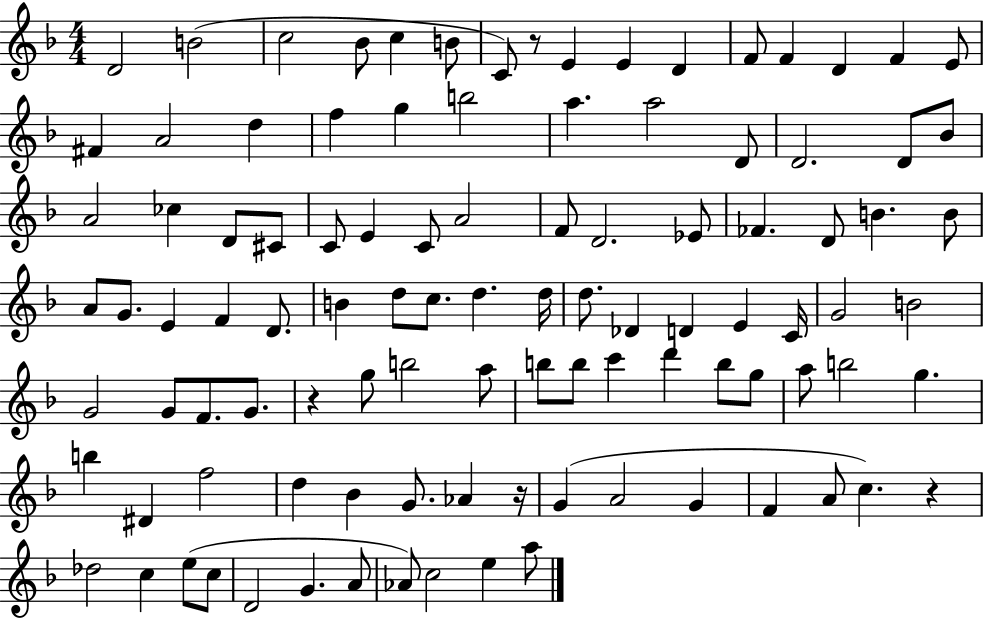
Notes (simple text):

D4/h B4/h C5/h Bb4/e C5/q B4/e C4/e R/e E4/q E4/q D4/q F4/e F4/q D4/q F4/q E4/e F#4/q A4/h D5/q F5/q G5/q B5/h A5/q. A5/h D4/e D4/h. D4/e Bb4/e A4/h Cb5/q D4/e C#4/e C4/e E4/q C4/e A4/h F4/e D4/h. Eb4/e Fb4/q. D4/e B4/q. B4/e A4/e G4/e. E4/q F4/q D4/e. B4/q D5/e C5/e. D5/q. D5/s D5/e. Db4/q D4/q E4/q C4/s G4/h B4/h G4/h G4/e F4/e. G4/e. R/q G5/e B5/h A5/e B5/e B5/e C6/q D6/q B5/e G5/e A5/e B5/h G5/q. B5/q D#4/q F5/h D5/q Bb4/q G4/e. Ab4/q R/s G4/q A4/h G4/q F4/q A4/e C5/q. R/q Db5/h C5/q E5/e C5/e D4/h G4/q. A4/e Ab4/e C5/h E5/q A5/e